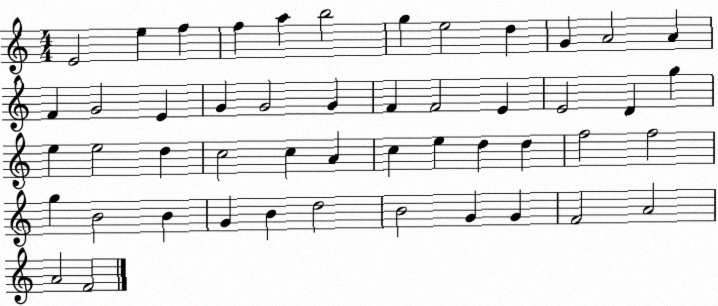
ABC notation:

X:1
T:
M:4/4
L:1/8
K:C
E4 e2 f2 | f2 a2 b4 | g2 e4 d2 | G2 A4 A2 |
F2 G4 E2 | G2 G4 G2 | F2 F4 E2 | E4 D2 g2 |
e2 e4 d2 | c4 c2 A2 | c2 e2 d2 d2 | f4 f4 |
g2 B4 B2 | G2 B2 d4 | B4 G2 G2 | F4 A4 |
A4 F4 |]